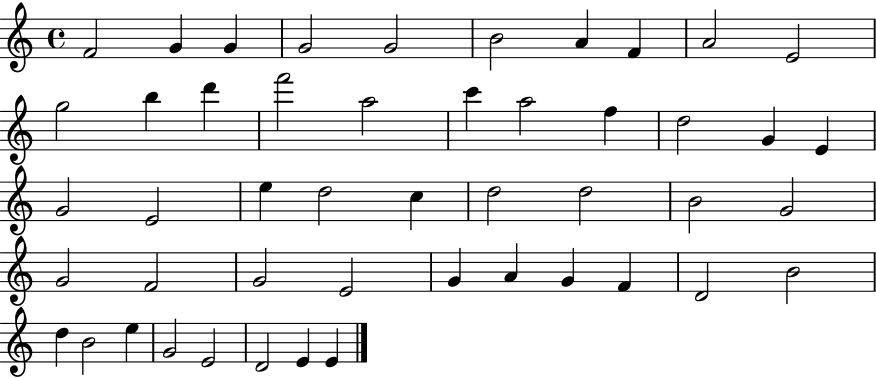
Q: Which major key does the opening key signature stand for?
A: C major